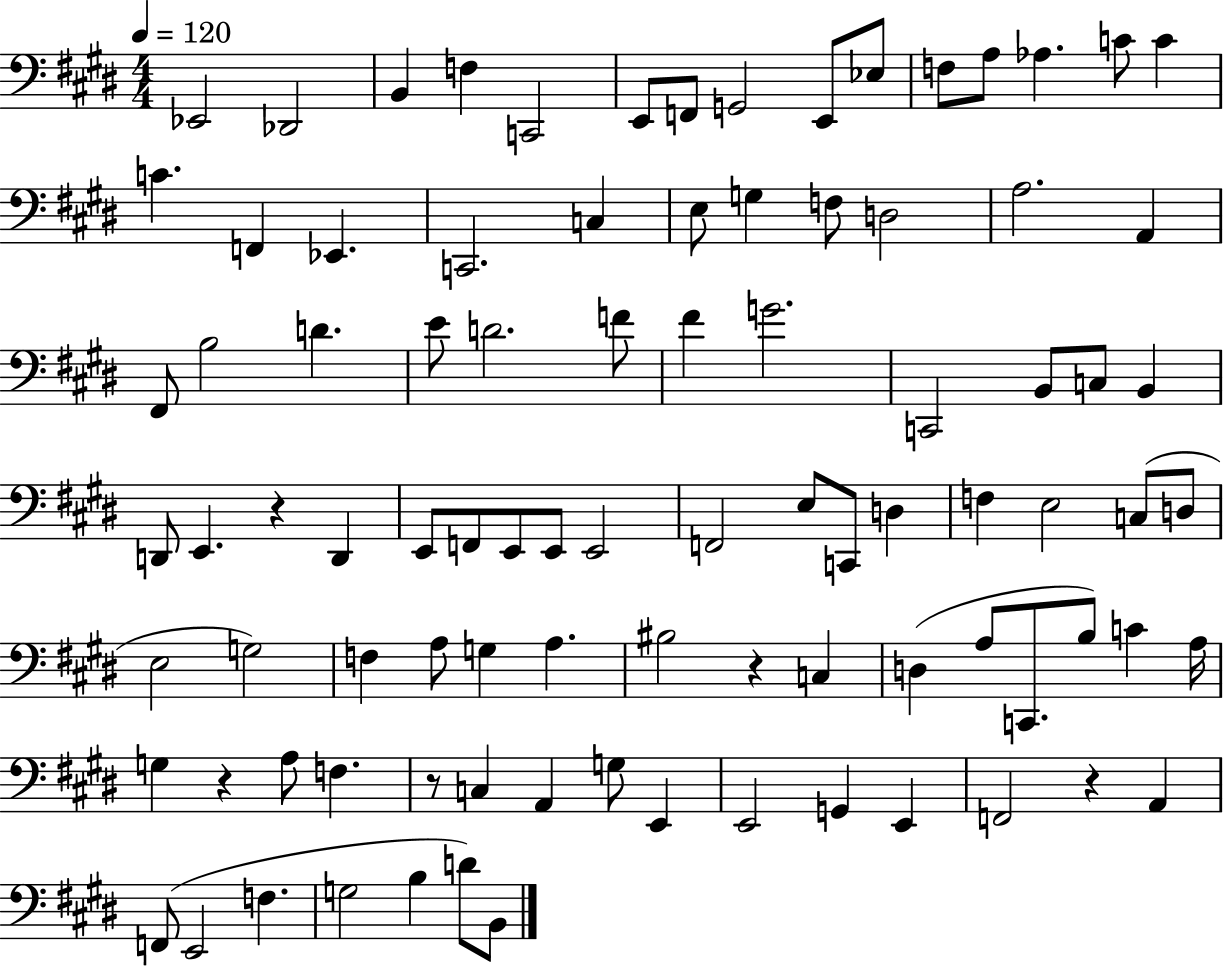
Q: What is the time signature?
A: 4/4